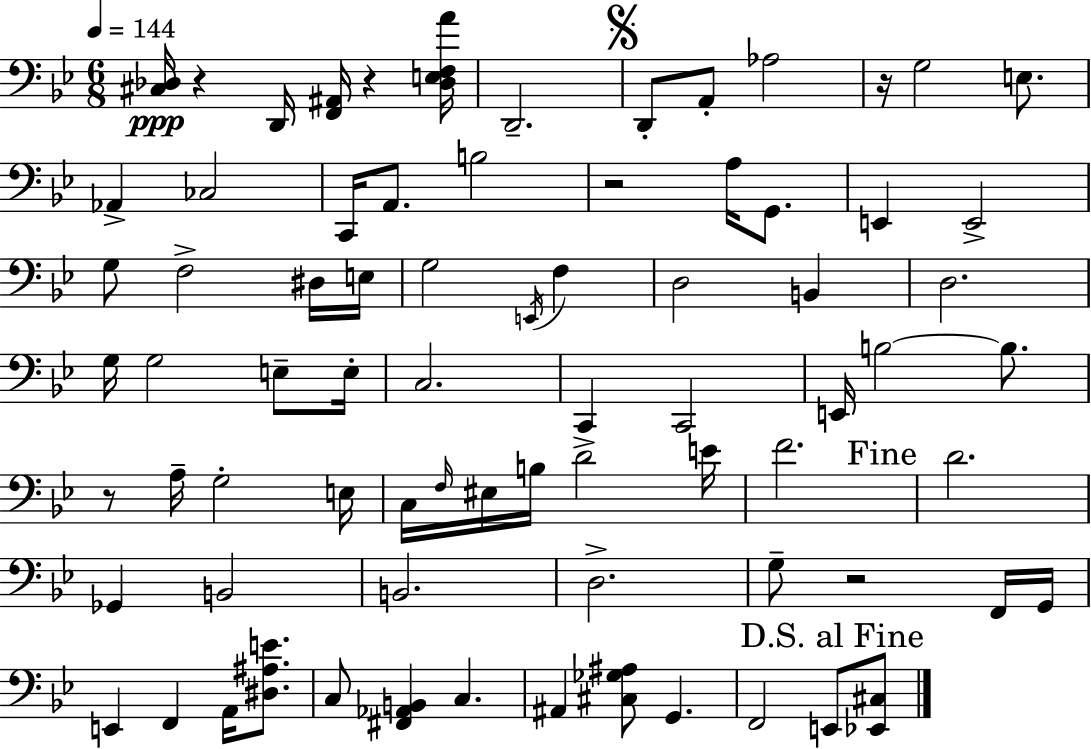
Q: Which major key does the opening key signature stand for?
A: Bb major